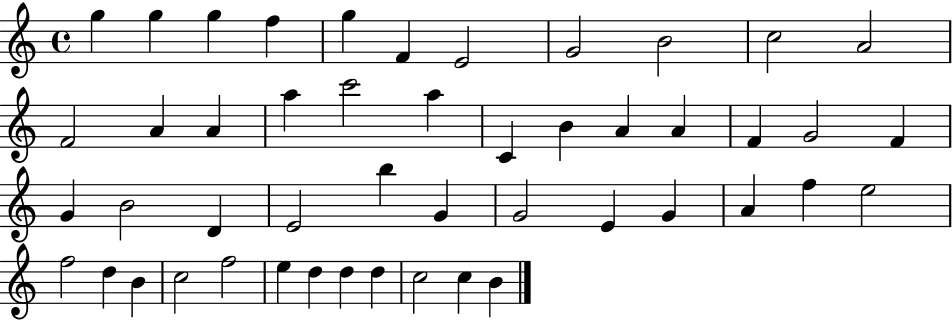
X:1
T:
M:C
L:1/8
K:C
g2 g2 g2 f2 | g2 F2 E4 | G4 B4 | c4 A4 |
F4 A2 A2 | a2 c'4 a2 | C2 B2 A2 A2 | F2 G4 F2 |
G2 B4 D2 | E4 b2 G2 | G4 E2 G2 | A2 f2 e4 |
f4 d2 B2 | c4 f4 | e2 d2 d2 d2 | c4 c2 B2 |]